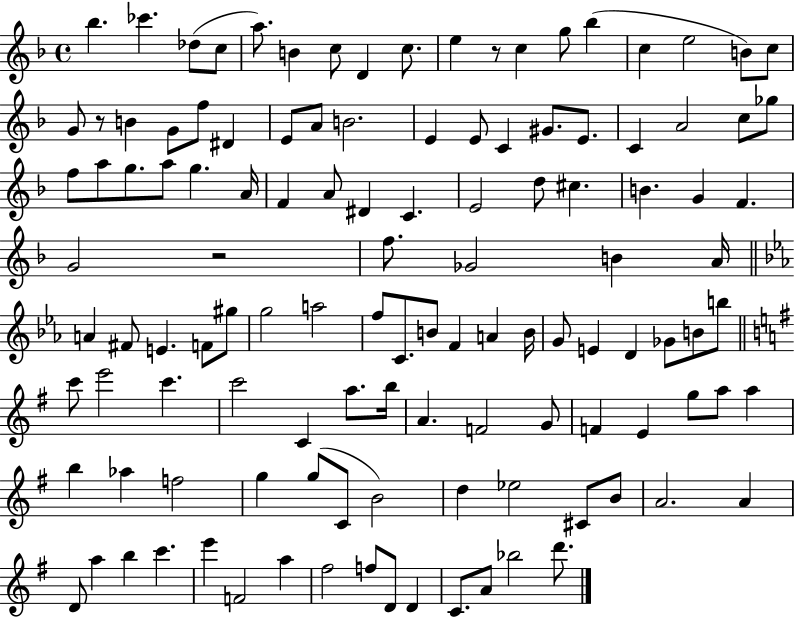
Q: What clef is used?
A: treble